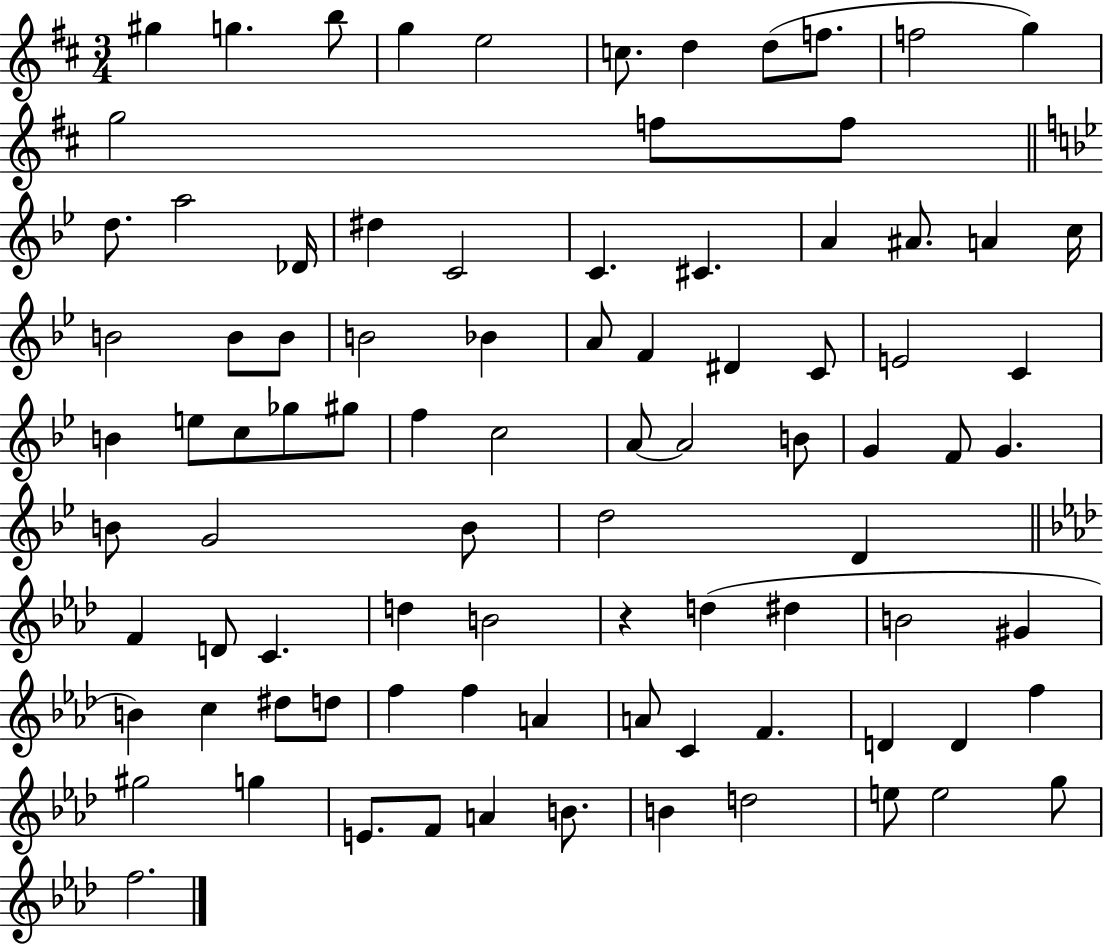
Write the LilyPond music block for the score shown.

{
  \clef treble
  \numericTimeSignature
  \time 3/4
  \key d \major
  gis''4 g''4. b''8 | g''4 e''2 | c''8. d''4 d''8( f''8. | f''2 g''4) | \break g''2 f''8 f''8 | \bar "||" \break \key bes \major d''8. a''2 des'16 | dis''4 c'2 | c'4. cis'4. | a'4 ais'8. a'4 c''16 | \break b'2 b'8 b'8 | b'2 bes'4 | a'8 f'4 dis'4 c'8 | e'2 c'4 | \break b'4 e''8 c''8 ges''8 gis''8 | f''4 c''2 | a'8~ a'2 b'8 | g'4 f'8 g'4. | \break b'8 g'2 b'8 | d''2 d'4 | \bar "||" \break \key f \minor f'4 d'8 c'4. | d''4 b'2 | r4 d''4( dis''4 | b'2 gis'4 | \break b'4) c''4 dis''8 d''8 | f''4 f''4 a'4 | a'8 c'4 f'4. | d'4 d'4 f''4 | \break gis''2 g''4 | e'8. f'8 a'4 b'8. | b'4 d''2 | e''8 e''2 g''8 | \break f''2. | \bar "|."
}